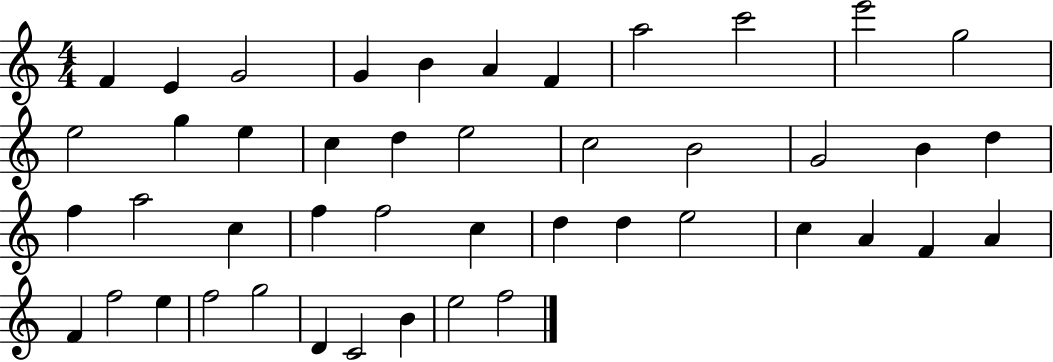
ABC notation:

X:1
T:
M:4/4
L:1/8
K:C
F2 E2 G4 | G2 B2 A2 F2 | a4 c'4 | e'4 g4 |
e4 g2 e2 | c2 d2 e4 | c4 B4 | G4 B2 d2 |
f2 a4 c2 | f2 f4 c2 | d2 d2 e4 | c2 A2 F2 A2 |
F2 f4 e2 | f4 g4 | D2 C4 B2 | e4 f4 |]